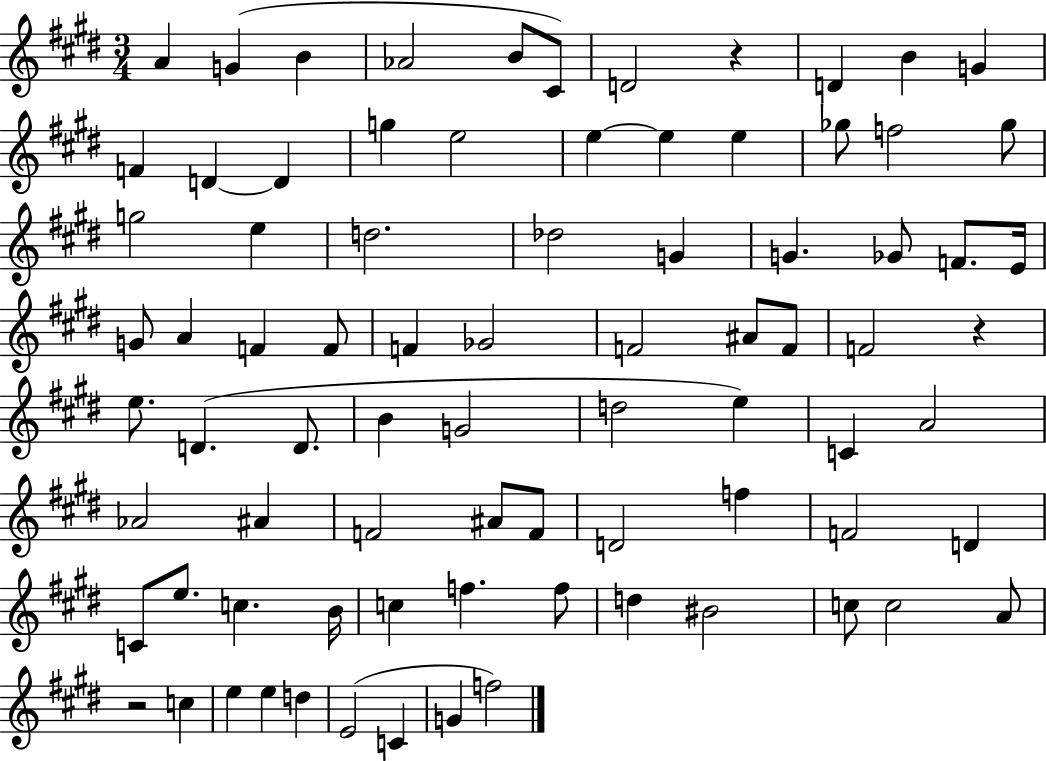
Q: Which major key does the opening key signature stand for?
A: E major